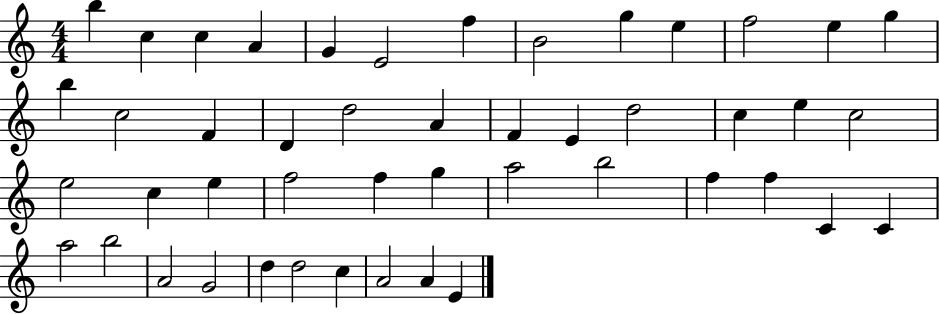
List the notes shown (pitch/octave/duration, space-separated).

B5/q C5/q C5/q A4/q G4/q E4/h F5/q B4/h G5/q E5/q F5/h E5/q G5/q B5/q C5/h F4/q D4/q D5/h A4/q F4/q E4/q D5/h C5/q E5/q C5/h E5/h C5/q E5/q F5/h F5/q G5/q A5/h B5/h F5/q F5/q C4/q C4/q A5/h B5/h A4/h G4/h D5/q D5/h C5/q A4/h A4/q E4/q